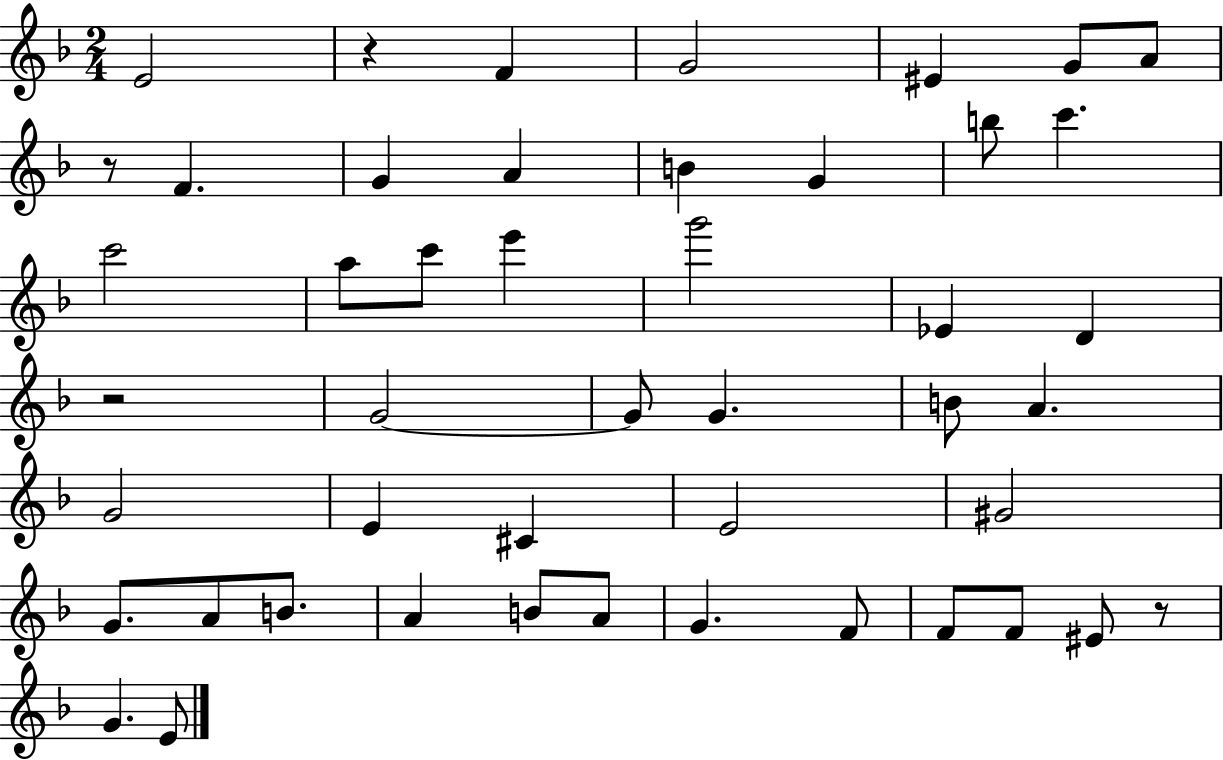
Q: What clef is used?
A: treble